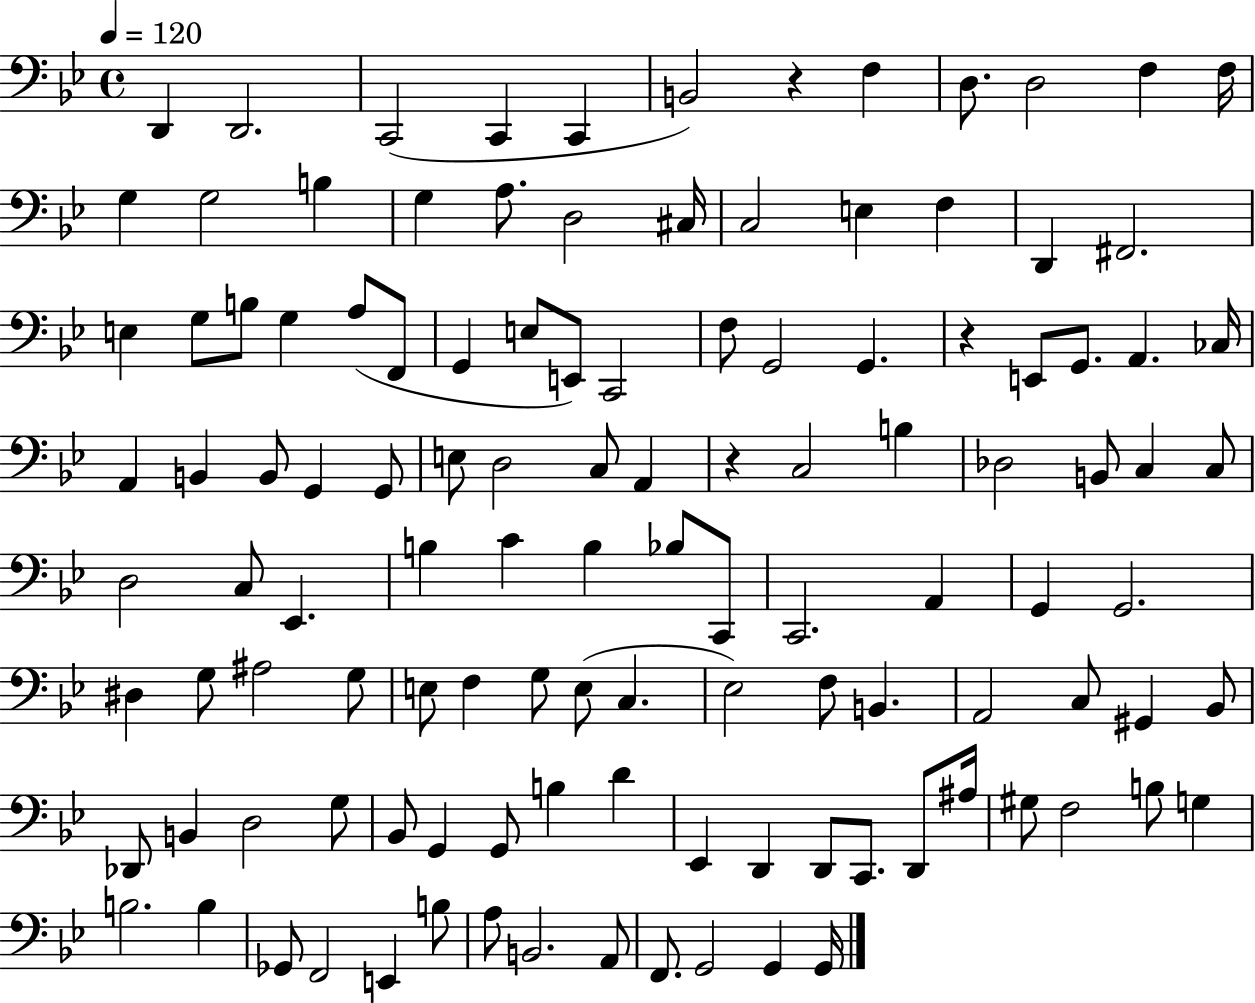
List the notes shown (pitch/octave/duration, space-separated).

D2/q D2/h. C2/h C2/q C2/q B2/h R/q F3/q D3/e. D3/h F3/q F3/s G3/q G3/h B3/q G3/q A3/e. D3/h C#3/s C3/h E3/q F3/q D2/q F#2/h. E3/q G3/e B3/e G3/q A3/e F2/e G2/q E3/e E2/e C2/h F3/e G2/h G2/q. R/q E2/e G2/e. A2/q. Cb3/s A2/q B2/q B2/e G2/q G2/e E3/e D3/h C3/e A2/q R/q C3/h B3/q Db3/h B2/e C3/q C3/e D3/h C3/e Eb2/q. B3/q C4/q B3/q Bb3/e C2/e C2/h. A2/q G2/q G2/h. D#3/q G3/e A#3/h G3/e E3/e F3/q G3/e E3/e C3/q. Eb3/h F3/e B2/q. A2/h C3/e G#2/q Bb2/e Db2/e B2/q D3/h G3/e Bb2/e G2/q G2/e B3/q D4/q Eb2/q D2/q D2/e C2/e. D2/e A#3/s G#3/e F3/h B3/e G3/q B3/h. B3/q Gb2/e F2/h E2/q B3/e A3/e B2/h. A2/e F2/e. G2/h G2/q G2/s